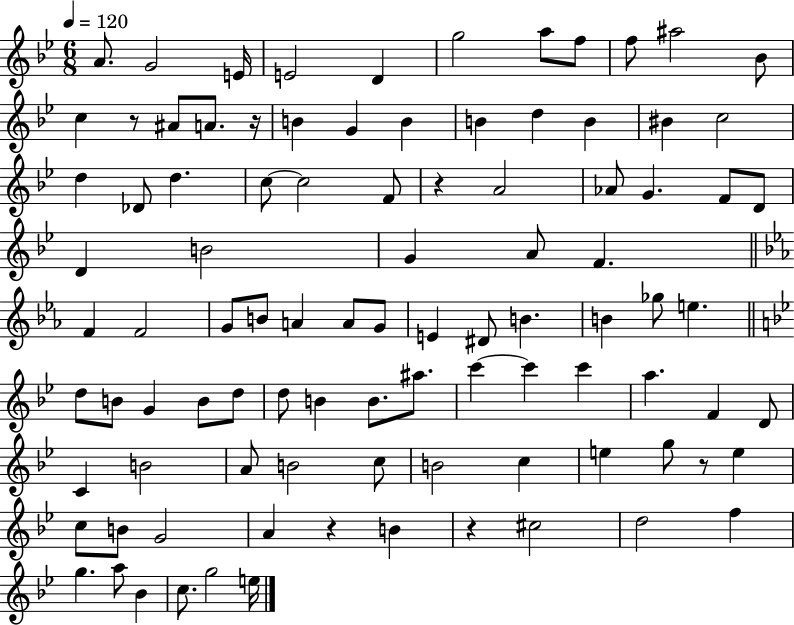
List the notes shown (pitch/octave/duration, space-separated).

A4/e. G4/h E4/s E4/h D4/q G5/h A5/e F5/e F5/e A#5/h Bb4/e C5/q R/e A#4/e A4/e. R/s B4/q G4/q B4/q B4/q D5/q B4/q B#4/q C5/h D5/q Db4/e D5/q. C5/e C5/h F4/e R/q A4/h Ab4/e G4/q. F4/e D4/e D4/q B4/h G4/q A4/e F4/q. F4/q F4/h G4/e B4/e A4/q A4/e G4/e E4/q D#4/e B4/q. B4/q Gb5/e E5/q. D5/e B4/e G4/q B4/e D5/e D5/e B4/q B4/e. A#5/e. C6/q C6/q C6/q A5/q. F4/q D4/e C4/q B4/h A4/e B4/h C5/e B4/h C5/q E5/q G5/e R/e E5/q C5/e B4/e G4/h A4/q R/q B4/q R/q C#5/h D5/h F5/q G5/q. A5/e Bb4/q C5/e. G5/h E5/s